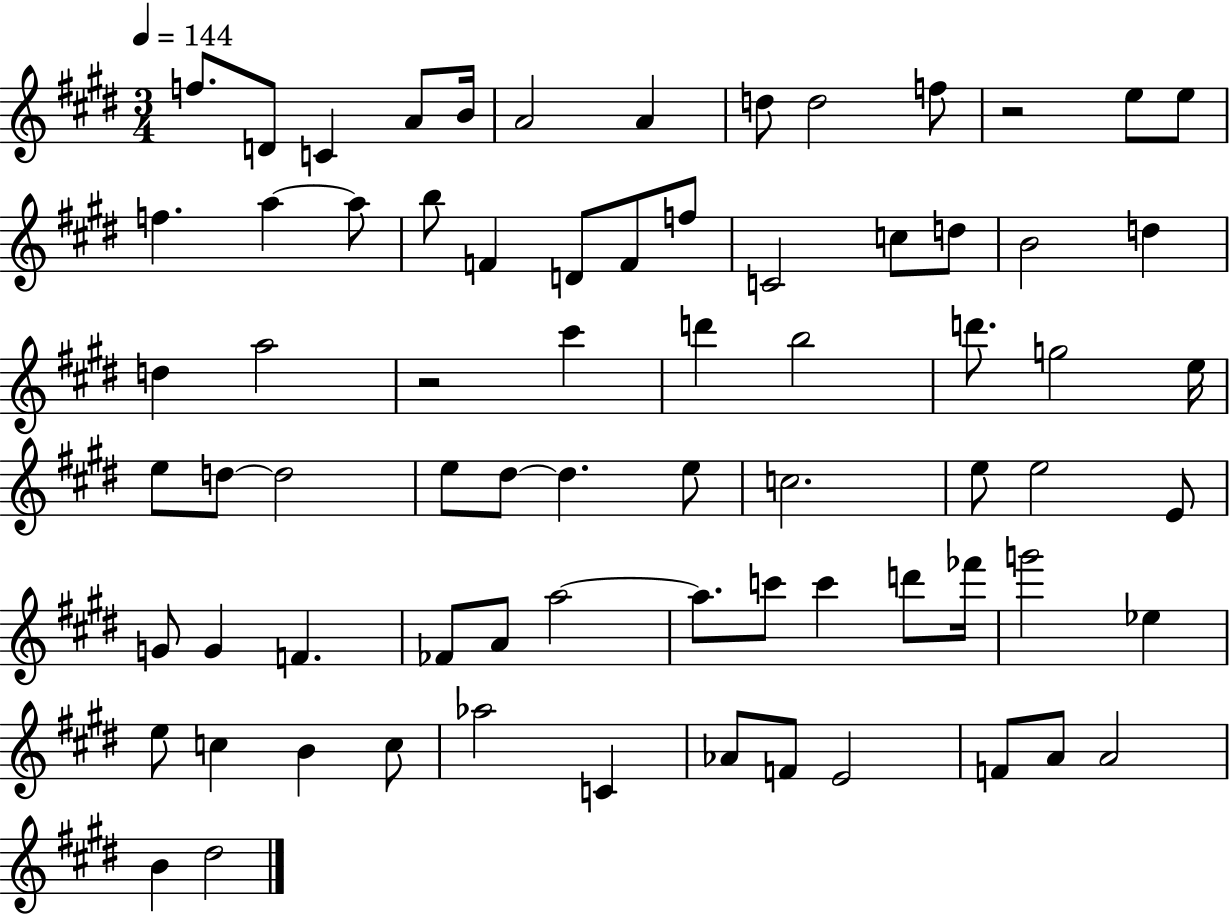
X:1
T:
M:3/4
L:1/8
Q:1/4=144
K:E
=f3/2 =D =C2 A B/2 | A4 A2 | =d =d4 =f | z4 e e |
=f3 a2- a | b =F2 =D =F =f | =C4 =c =d | B4 =d2 |
=d2 a4 | z4 c'2 | =d'2 b4 | =d'3/2 =g4 e/2 |
e =d- =d4 | e d- d3 e | =c6 | e e4 E |
=G =G2 =F3 | _F A a4- | a3/2 =c' =c'2 =d' _f'/2 | =g'4 _e2 |
e =c2 B2 =c | _a4 =C2 | _A =F E4 | =F A A4 |
B2 d4 |]